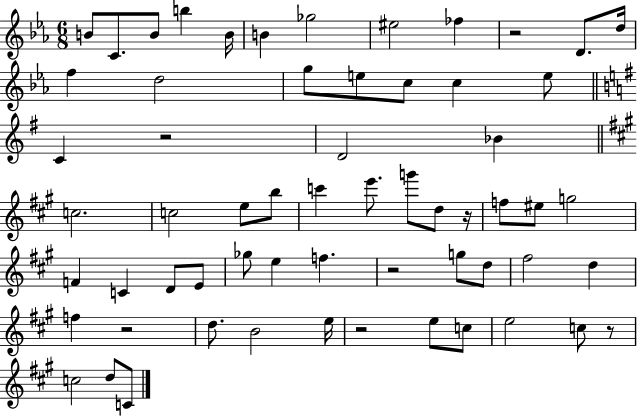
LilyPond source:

{
  \clef treble
  \numericTimeSignature
  \time 6/8
  \key ees \major
  b'8 c'8. b'8 b''4 b'16 | b'4 ges''2 | eis''2 fes''4 | r2 d'8. d''16 | \break f''4 d''2 | g''8 e''8 c''8 c''4 e''8 | \bar "||" \break \key e \minor c'4 r2 | d'2 bes'4 | \bar "||" \break \key a \major c''2. | c''2 e''8 b''8 | c'''4 e'''8. g'''8 d''8 r16 | f''8 eis''8 g''2 | \break f'4 c'4 d'8 e'8 | ges''8 e''4 f''4. | r2 g''8 d''8 | fis''2 d''4 | \break f''4 r2 | d''8. b'2 e''16 | r2 e''8 c''8 | e''2 c''8 r8 | \break c''2 d''8 c'8 | \bar "|."
}